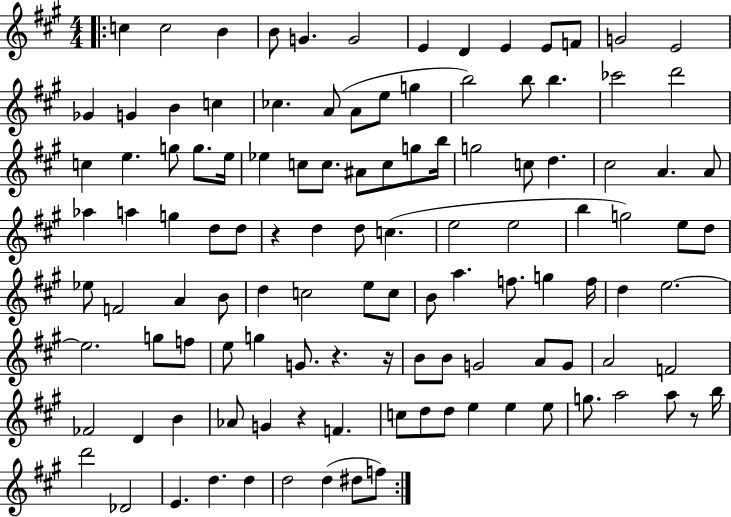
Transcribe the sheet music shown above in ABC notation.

X:1
T:
M:4/4
L:1/8
K:A
|: =c2 =c4 B2 | B =G3 =G4 | E2 D2 E2 E =F | =G4 E4 |
_G2 =G2 B2 =c2 | _c3 (A A e =g2 | b4) b b3 | _c'4 d'4 |
=c2 e3 =g =g3/2 e/2 | _e2 =c =c3/2 ^A =c =g b/2 | =g4 =c d3 | c4 A3 A |
_a2 =a2 =g2 d d | z2 d2 d (=c3 | e4 e4 | b2 =g4) e d |
_e =F4 A2 B | d2 =c4 e =c | B a3 =f3/2 =g2 =f/2 | d2 e6- |
e6 =g =f | e =g2 =G3/2 z3 z/2 | B B =G4 A =G | A4 =F4 |
_F4 D2 B2 | _A =G2 z2 =F3 | =c d d e2 e2 e | =g3/2 a4 a z b/2 |
d'4 _D4 | E3 d3 d2 | d4 (d2 ^d =f) :|